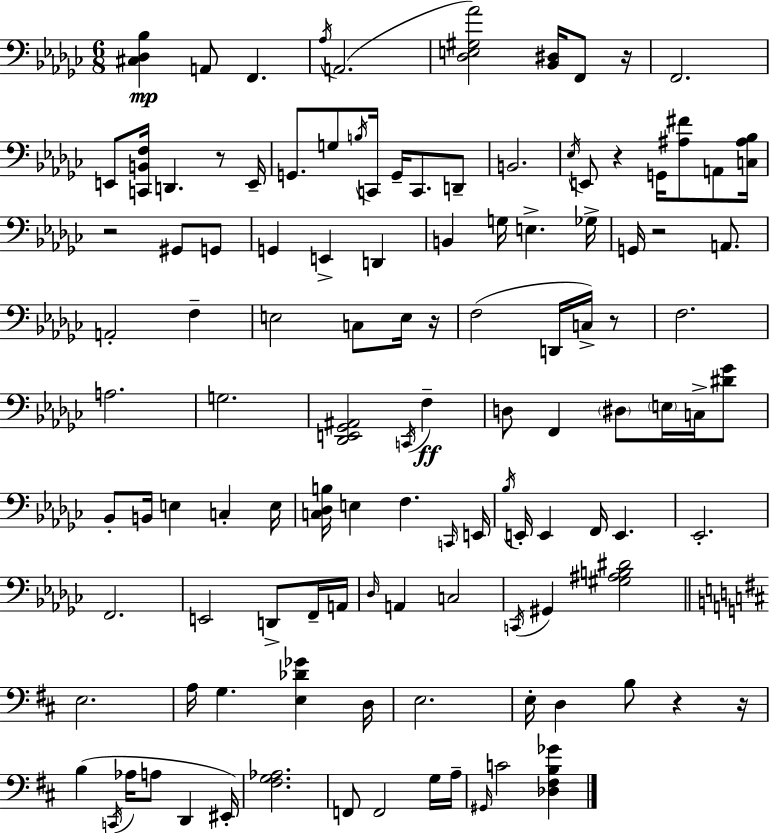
[C#3,Db3,Bb3]/q A2/e F2/q. {Ab3/s} A2/h. [Db3,E3,G#3,Ab4]/h [Bb2,D#3]/s F2/e R/s F2/h. E2/e [C2,B2,F3]/s D2/q. R/e E2/s G2/e. G3/e {B3/s} C2/s G2/s C2/e. D2/e B2/h. {Eb3/s} E2/e R/q G2/s [A#3,F#4]/e A2/e [C3,A#3,Bb3]/s R/h G#2/e G2/e G2/q E2/q D2/q B2/q G3/s E3/q. Gb3/s G2/s R/h A2/e. A2/h F3/q E3/h C3/e E3/s R/s F3/h D2/s C3/s R/e F3/h. A3/h. G3/h. [Db2,E2,Gb2,A#2]/h {C2/s} F3/q D3/e F2/q D#3/e E3/s C3/s [D#4,Gb4]/e Bb2/e B2/s E3/q C3/q E3/s [C3,Db3,B3]/s E3/q F3/q. {C2/s} E2/s {Bb3/s} E2/s E2/q F2/s E2/q. Eb2/h. F2/h. E2/h D2/e F2/s A2/s {Db3/s} A2/q C3/h {C2/s} G#2/q [G#3,A#3,B3,D#4]/h E3/h. A3/s G3/q. [E3,Db4,Gb4]/q D3/s E3/h. E3/s D3/q B3/e R/q R/s B3/q {C2/s} Ab3/s A3/e D2/q E#2/s [F#3,G3,Ab3]/h. F2/e F2/h G3/s A3/s {G#2/s} C4/h [Db3,F#3,B3,Gb4]/q